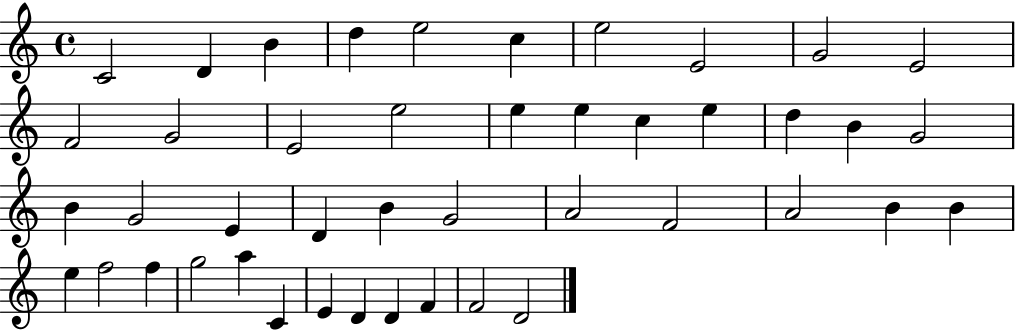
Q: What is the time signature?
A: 4/4